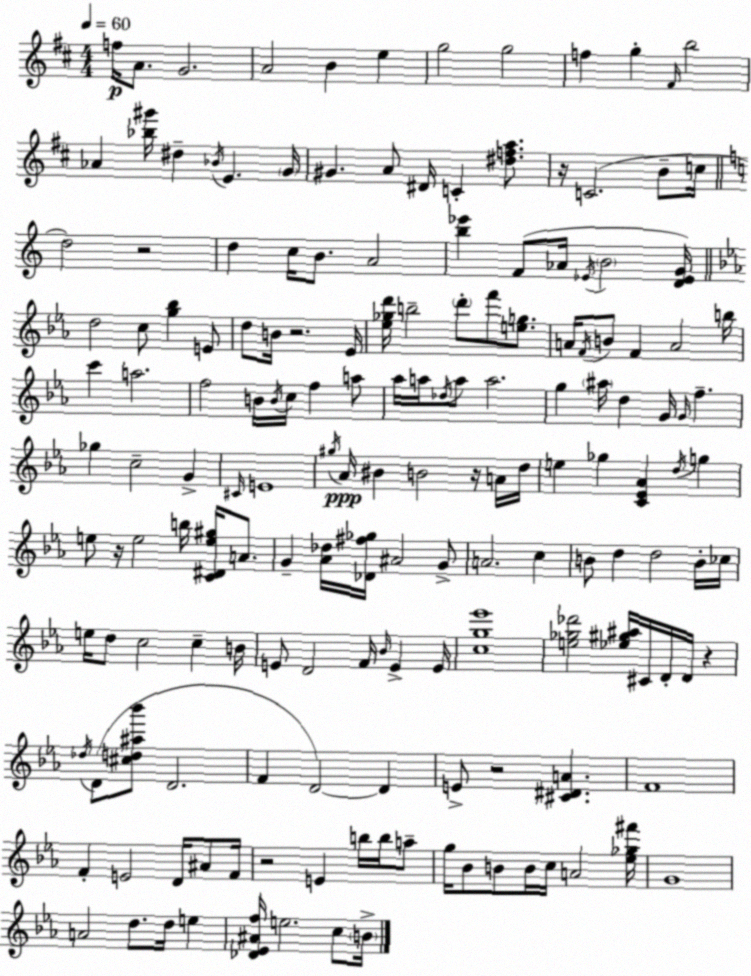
X:1
T:
M:4/4
L:1/8
Q:1/4=60
K:D
!p!=f/2 A3/2 G6 | A4 B2 e2 | g4 g4 | =f2 .g2 {^F/2} b4 |
_A2 [_b^g']/2 !tenuto!^d2 {/_B/2} E3 =G/2 | ^G3 A ^D/2 .=C2 [^d=fa]3/2 | z/2 (=C6 !tenuto!B =c/2 ||
K:C
d4) z4 | d2 c/2 B3/2 A4 | [b_e']2 (F _A/2 {/_E/2} B4 [D_EG]/2) ||
K:Eb
d4 c [gb]2 =E | d =B/2 z6 E/2 | [e_gd']/2 !tenuto!=b4 .d' f' [=e=g]3/2 | =A/2 {/F/2} =B F2 =A4 =b/2 |
c'2 =a6 | f4 =B/2 {/=B/2} c/2 f2 =a | a/2 =a/2 {/_d/2} =a =a6 | g2 ^a/2 d2 G/2 {G/2} !tenuto!f3 |
_g2 !tenuto!c4 !accent!=G2 | {^C/2} =E8 | {/^g/2} !ppp!A/2 ^B2 =B4 z/2 =A/2 d/2 | =e2 _g2 [C_EA]2 {/d/2} =g2 |
=e z/2 =e4 =b/2 [C^D=e^g]/2 =A3/2 | !tenuto!G2 [A_d]/2 [_D^f_g]/2 ^A4 !accent!=G | =A6 c2 | =B d2 d4 .=B/2 _c/2 |
=e/2 d c4 !tenuto!c2 =B/2 | =E D4 F/2 {B/2} !accent!=E2 =E/2 | [cge']8 | [=e_g_d']4 [_e^g^a]/2 ^C/2 .=D/2 =D/2 z2 |
{/_d/2} (=D [^c=d^ab'] =D6 | F2 D4-) D2 | !accent!=E z4 [^C^D=A]3 | F8 |
.F2 =E4 D/2 ^A F/2 | z4 =E2 =b/2 =b/2 !tenuto!=a | g/2 B =B =B/2 c/2 =A4 [e_g^f']/2 | G8 |
=A4 d3/2 d/2 =e2 | [_DE^Af]/2 =e6 c !accent!=B/2 |]